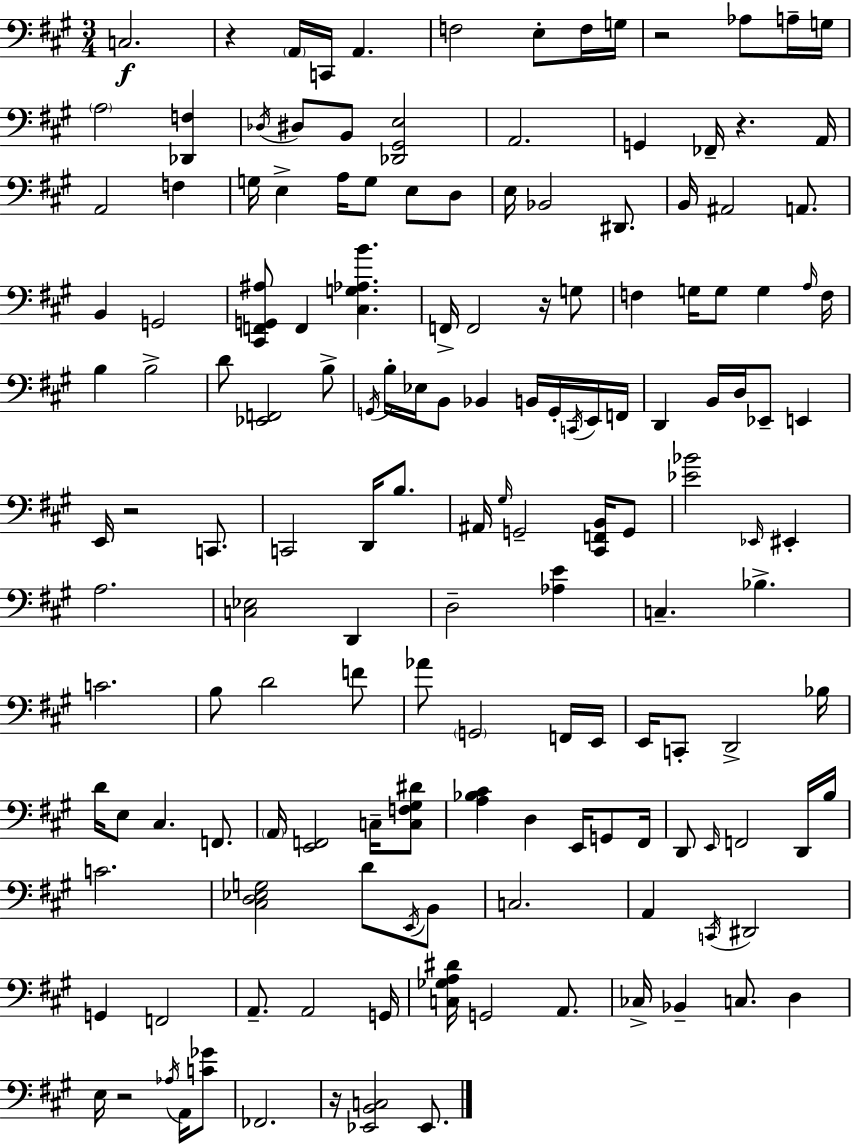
C3/h. R/q A2/s C2/s A2/q. F3/h E3/e F3/s G3/s R/h Ab3/e A3/s G3/s A3/h [Db2,F3]/q {Db3/s} D#3/e B2/e [Db2,G#2,E3]/h A2/h. G2/q Fb2/s R/q. A2/s A2/h F3/q G3/s E3/q A3/s G3/e E3/e D3/e E3/s Bb2/h D#2/e. B2/s A#2/h A2/e. B2/q G2/h [C#2,F2,G2,A#3]/e F2/q [C#3,G3,Ab3,B4]/q. F2/s F2/h R/s G3/e F3/q G3/s G3/e G3/q {A3/s} F3/s B3/q B3/h D4/e [Eb2,F2]/h B3/e {G2/s} B3/s Eb3/s B2/e Bb2/q B2/s G2/s {C2/s} E2/s F2/s D2/q B2/s D3/s Eb2/e E2/q E2/s R/h C2/e. C2/h D2/s B3/e. A#2/s {G#3/s} G2/h [C#2,F2,B2]/s G2/e [Eb4,Bb4]/h {Eb2/s} E#2/q A3/h. [C3,Eb3]/h D2/q D3/h [Ab3,E4]/q C3/q. Bb3/q. C4/h. B3/e D4/h F4/e Ab4/e G2/h F2/s E2/s E2/s C2/e D2/h Bb3/s D4/s E3/e C#3/q. F2/e. A2/s [E2,F2]/h C3/s [C3,F3,G#3,D#4]/e [A3,Bb3,C#4]/q D3/q E2/s G2/e F#2/s D2/e {E2/s} F2/h D2/s B3/s C4/h. [C#3,D3,Eb3,G3]/h D4/e {E2/s} B2/e C3/h. A2/q {C2/s} D#2/h G2/q F2/h A2/e. A2/h G2/s [C3,Gb3,A3,D#4]/s G2/h A2/e. Cb3/s Bb2/q C3/e. D3/q E3/s R/h {Ab3/s} A2/s [C4,Gb4]/e Fb2/h. R/s [Eb2,B2,C3]/h Eb2/e.